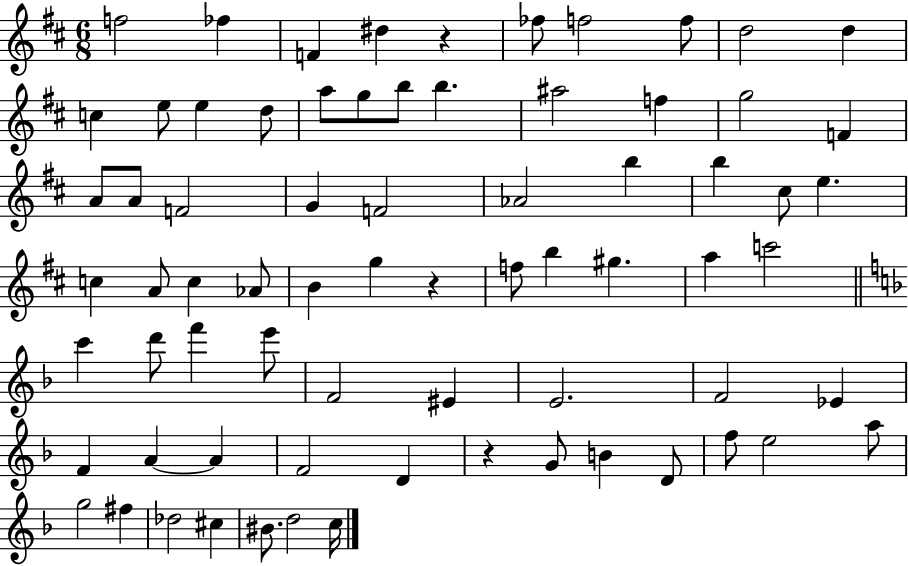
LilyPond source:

{
  \clef treble
  \numericTimeSignature
  \time 6/8
  \key d \major
  f''2 fes''4 | f'4 dis''4 r4 | fes''8 f''2 f''8 | d''2 d''4 | \break c''4 e''8 e''4 d''8 | a''8 g''8 b''8 b''4. | ais''2 f''4 | g''2 f'4 | \break a'8 a'8 f'2 | g'4 f'2 | aes'2 b''4 | b''4 cis''8 e''4. | \break c''4 a'8 c''4 aes'8 | b'4 g''4 r4 | f''8 b''4 gis''4. | a''4 c'''2 | \break \bar "||" \break \key f \major c'''4 d'''8 f'''4 e'''8 | f'2 eis'4 | e'2. | f'2 ees'4 | \break f'4 a'4~ a'4 | f'2 d'4 | r4 g'8 b'4 d'8 | f''8 e''2 a''8 | \break g''2 fis''4 | des''2 cis''4 | bis'8. d''2 c''16 | \bar "|."
}